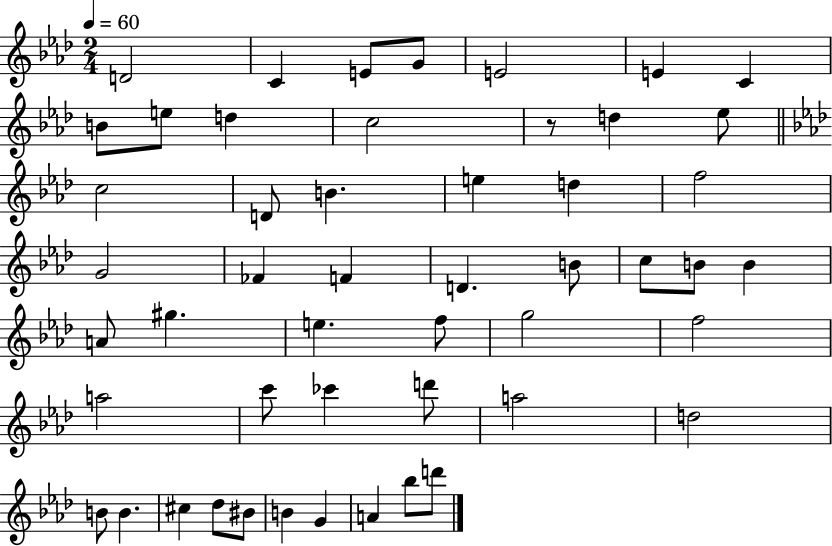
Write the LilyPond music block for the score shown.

{
  \clef treble
  \numericTimeSignature
  \time 2/4
  \key aes \major
  \tempo 4 = 60
  d'2 | c'4 e'8 g'8 | e'2 | e'4 c'4 | \break b'8 e''8 d''4 | c''2 | r8 d''4 ees''8 | \bar "||" \break \key f \minor c''2 | d'8 b'4. | e''4 d''4 | f''2 | \break g'2 | fes'4 f'4 | d'4. b'8 | c''8 b'8 b'4 | \break a'8 gis''4. | e''4. f''8 | g''2 | f''2 | \break a''2 | c'''8 ces'''4 d'''8 | a''2 | d''2 | \break b'8 b'4. | cis''4 des''8 bis'8 | b'4 g'4 | a'4 bes''8 d'''8 | \break \bar "|."
}